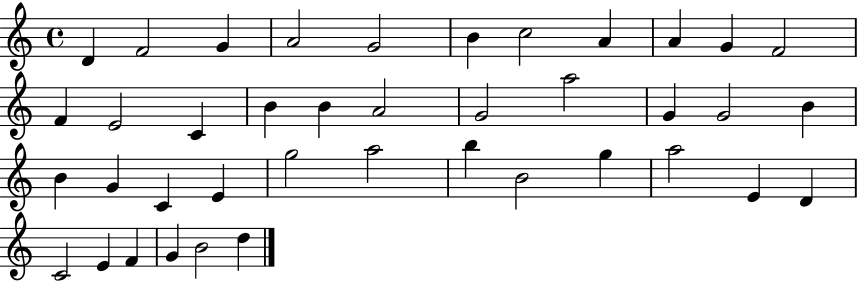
{
  \clef treble
  \time 4/4
  \defaultTimeSignature
  \key c \major
  d'4 f'2 g'4 | a'2 g'2 | b'4 c''2 a'4 | a'4 g'4 f'2 | \break f'4 e'2 c'4 | b'4 b'4 a'2 | g'2 a''2 | g'4 g'2 b'4 | \break b'4 g'4 c'4 e'4 | g''2 a''2 | b''4 b'2 g''4 | a''2 e'4 d'4 | \break c'2 e'4 f'4 | g'4 b'2 d''4 | \bar "|."
}